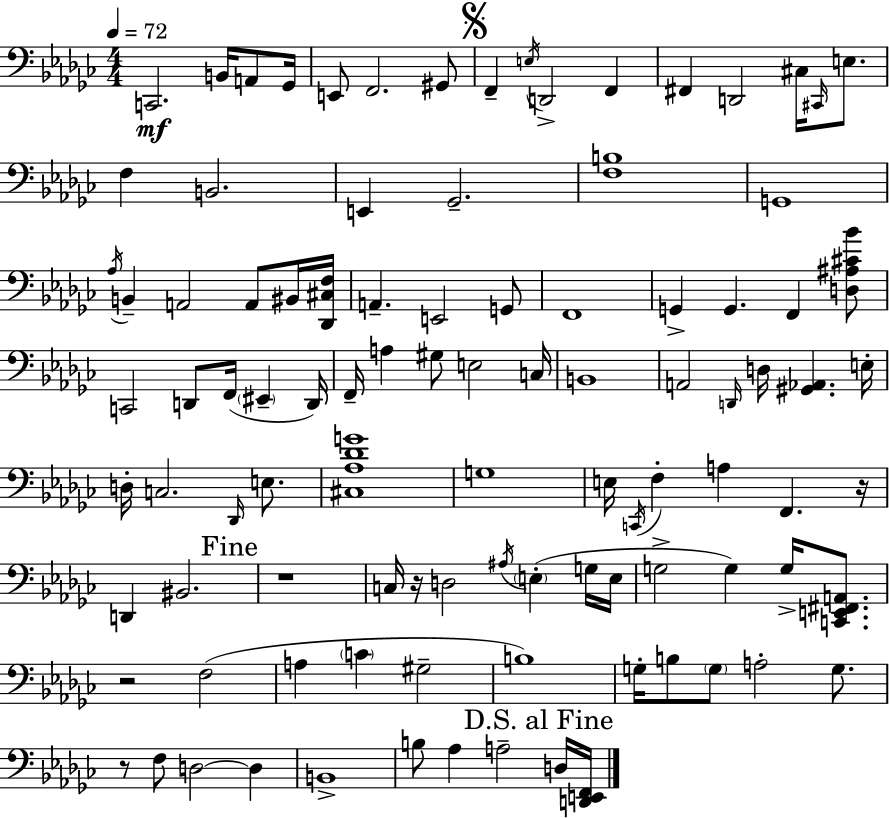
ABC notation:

X:1
T:
M:4/4
L:1/8
Q:1/4=72
K:Ebm clef=bass
!mf!=C,,6 =B,,/2 =A,, G,,/2 | =E,, F,,6 ^G,, !segno!| !tenuto!F,,2 {/=E,/2} !accent!=D,,4 F,,2 | ^F,,2 =D,,4 ^C,/2 {^C,,/2} =E,3/2 |
F,2 =B,,6 | =E,,2 !tenuto!G,,6 | [F,=B,]8 | =G,,8 |
{/A,/2} !tenuto!=B,,2 =A,,4 =A,, ^B,,/2 [D,,^C,F,]/2 | !tenuto!=A,,3 =E,,4 =G,, | F,,8 | !accent!=G,,2 =G,,3 F,,2 [=D,^A,^CB] |
=C,,4 =D,, (F,,/2 !tenuto!^E,,2 =D,,/2) | !tenuto!F,,/2 =A,2 ^G, =E,4 =C,/2 | =B,,8 | =A,,4 {=D,,/2} =D,/2 [^G,,_A,,]3 .=E,/2 |
.=D,/2 =C,6 {_D,,/2} =E,3/2 | [^C,A,D=G]8 | =G,8 | =E,/2 {/=C,,/2} .F,2 =A,2 F,,3 z/2 |
=D,,2 ^B,,6 "^Fine"| z8 | =C,/2 z/2 =D,4 {/^A,/2} (.=E,2 =G,/2 =E,/2 | !accent!=G,4 =G,2) !accent!=G,/2 [=C,,=E,,^F,,=A,,]3/2 |
z4 (F,4 | =A,2 =C2 !tenuto!^G,4 | =B,8) | .=G,/2 =B, =G, .=A,4 =G,3/2 |
z F, =D,4- =D,2 | !accent!=B,,8 | =B, A,2 !tenuto!=A,4 =D,/2 [=D,,=E,,F,,]/2 "^D.S. al Fine"|]